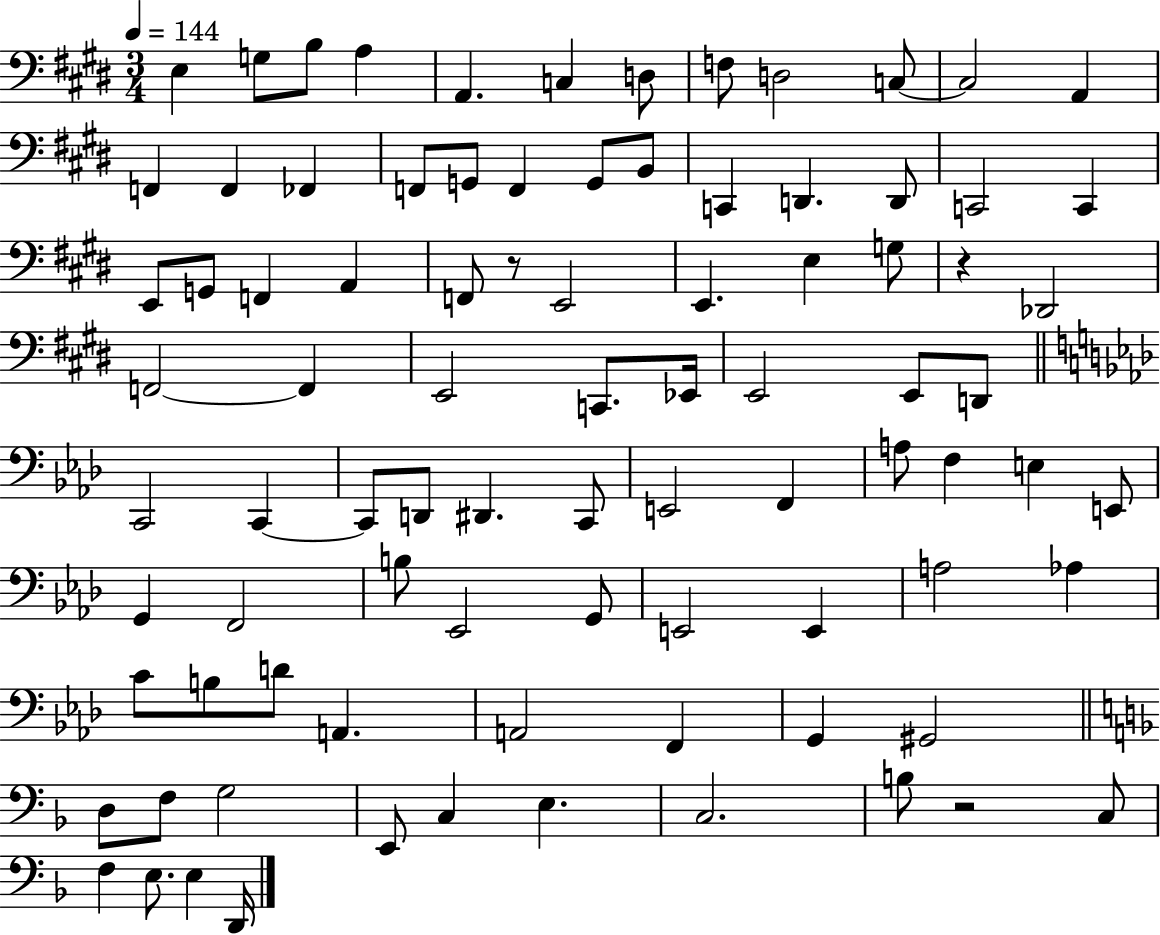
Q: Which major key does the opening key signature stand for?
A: E major